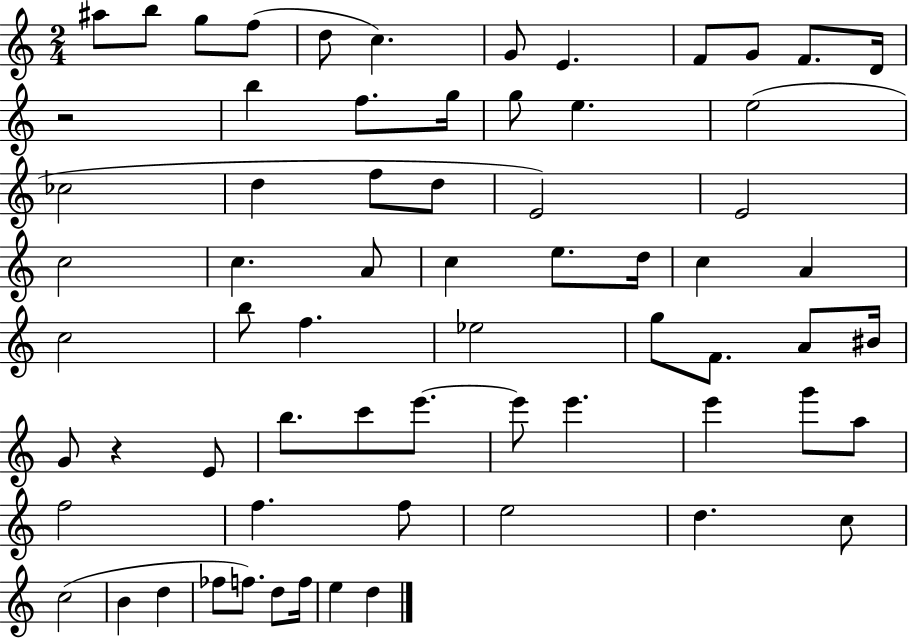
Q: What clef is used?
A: treble